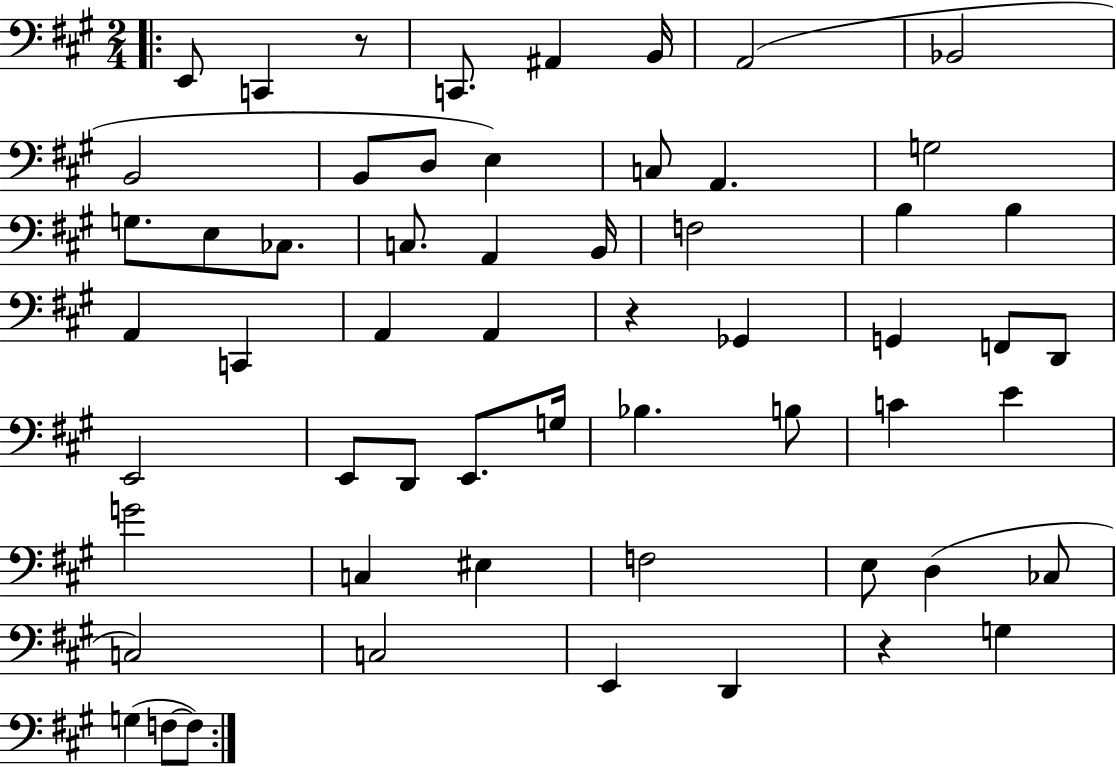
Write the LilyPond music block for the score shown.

{
  \clef bass
  \numericTimeSignature
  \time 2/4
  \key a \major
  \repeat volta 2 { \bar ".|:" e,8 c,4 r8 | c,8. ais,4 b,16 | a,2( | bes,2 | \break b,2 | b,8 d8 e4) | c8 a,4. | g2 | \break g8. e8 ces8. | c8. a,4 b,16 | f2 | b4 b4 | \break a,4 c,4 | a,4 a,4 | r4 ges,4 | g,4 f,8 d,8 | \break e,2 | e,8 d,8 e,8. g16 | bes4. b8 | c'4 e'4 | \break g'2 | c4 eis4 | f2 | e8 d4( ces8 | \break c2) | c2 | e,4 d,4 | r4 g4 | \break g4( f8~ f8) | }
}